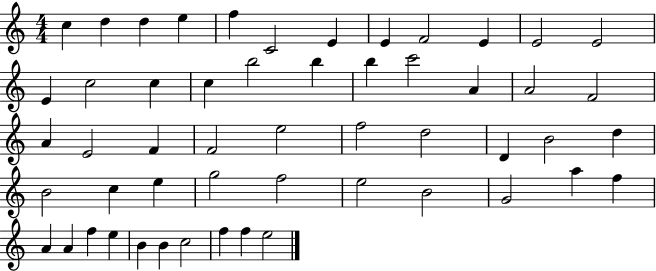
{
  \clef treble
  \numericTimeSignature
  \time 4/4
  \key c \major
  c''4 d''4 d''4 e''4 | f''4 c'2 e'4 | e'4 f'2 e'4 | e'2 e'2 | \break e'4 c''2 c''4 | c''4 b''2 b''4 | b''4 c'''2 a'4 | a'2 f'2 | \break a'4 e'2 f'4 | f'2 e''2 | f''2 d''2 | d'4 b'2 d''4 | \break b'2 c''4 e''4 | g''2 f''2 | e''2 b'2 | g'2 a''4 f''4 | \break a'4 a'4 f''4 e''4 | b'4 b'4 c''2 | f''4 f''4 e''2 | \bar "|."
}